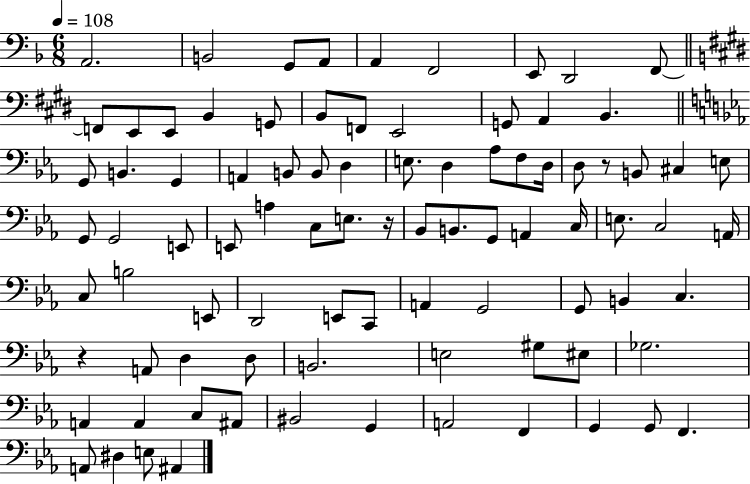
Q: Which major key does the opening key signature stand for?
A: F major